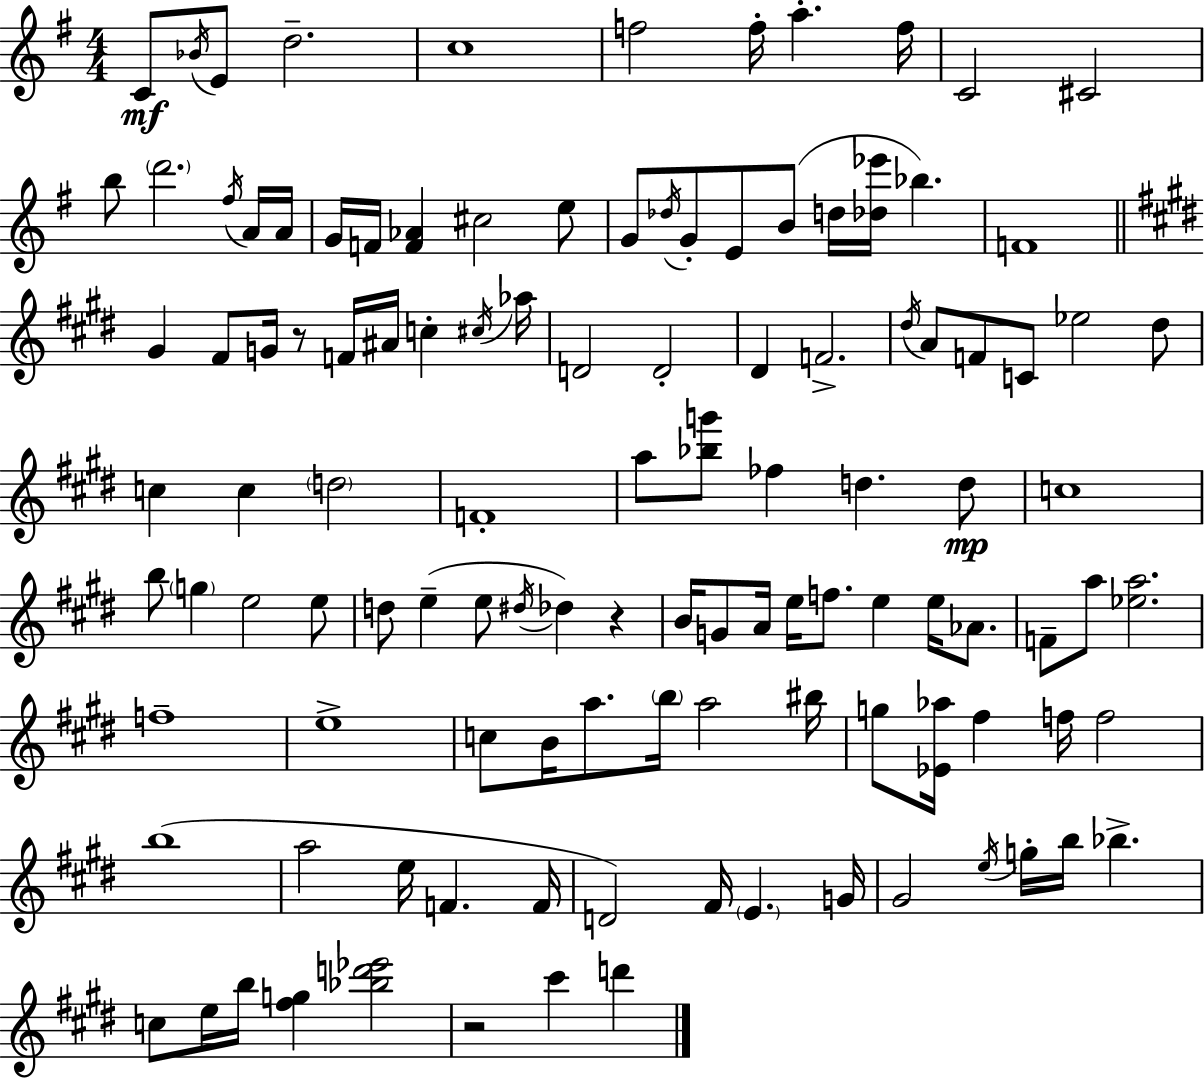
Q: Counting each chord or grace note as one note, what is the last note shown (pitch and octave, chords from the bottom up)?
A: D6